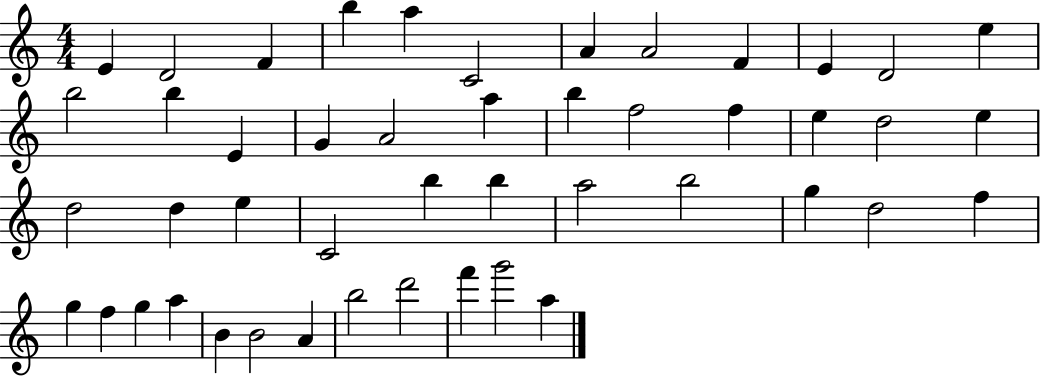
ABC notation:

X:1
T:
M:4/4
L:1/8
K:C
E2 D4 F2 | b2 a2 C4 | A2 A4 F2 | E2 D4 e2 |
b4 b2 E2 | G2 A4 a2 | b2 f4 f2 | e2 d4 e2 |
d4 d2 e2 | C4 b2 b2 | a4 b4 | g2 d4 f2 |
g2 f2 g2 a2 | B2 B4 A2 | b4 d'4 | f'2 g'4 a2 |]